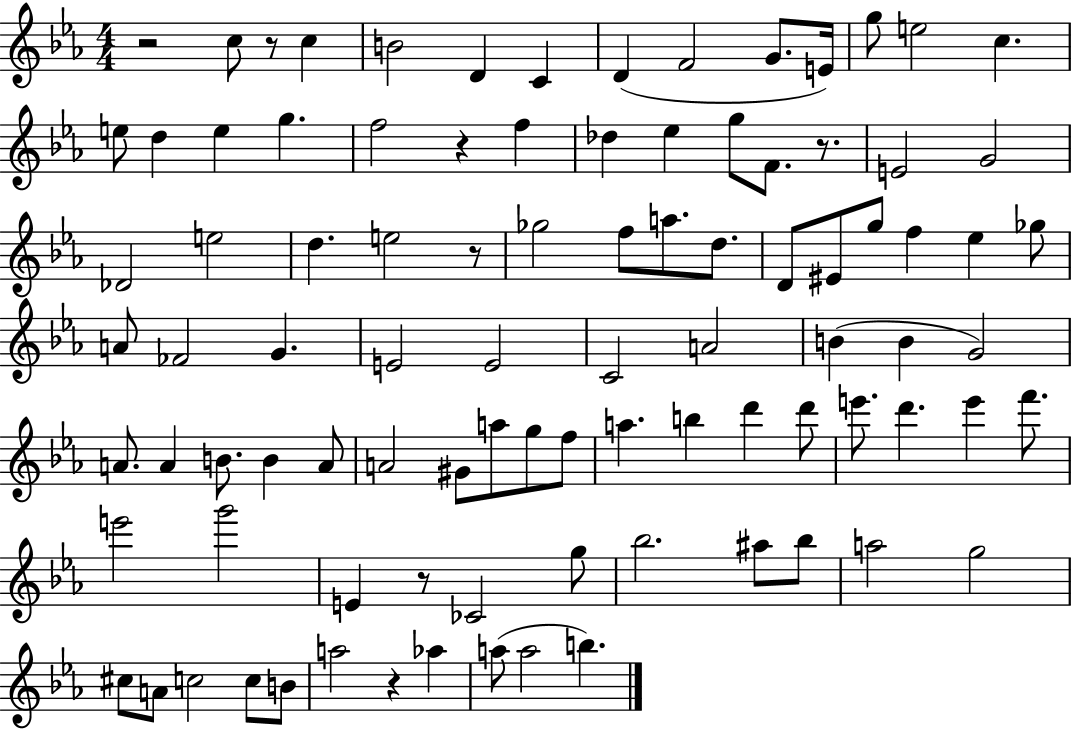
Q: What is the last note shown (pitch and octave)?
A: B5